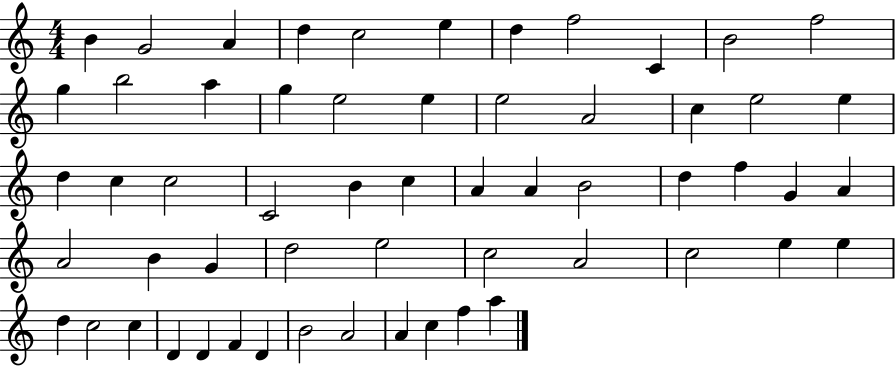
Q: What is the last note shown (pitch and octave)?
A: A5